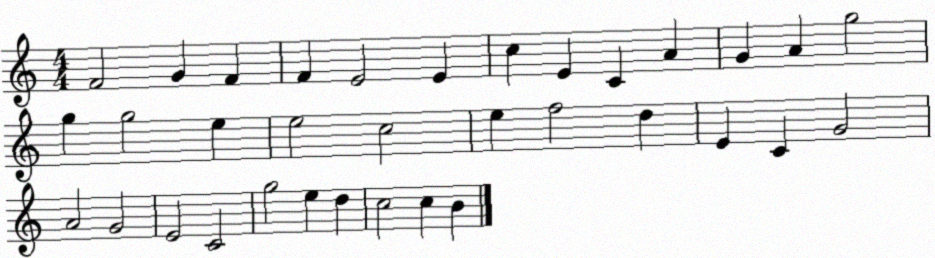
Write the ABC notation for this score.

X:1
T:
M:4/4
L:1/8
K:C
F4 G2 F2 | F2 E4 E2 | c2 E2 C2 A2 | G2 A2 g4 |
g2 g4 e2 | e4 c4 | e2 f4 d2 | E2 C2 G4 |
A4 G4 | E4 C4 | g4 e2 d2 | c4 c2 B2 |]